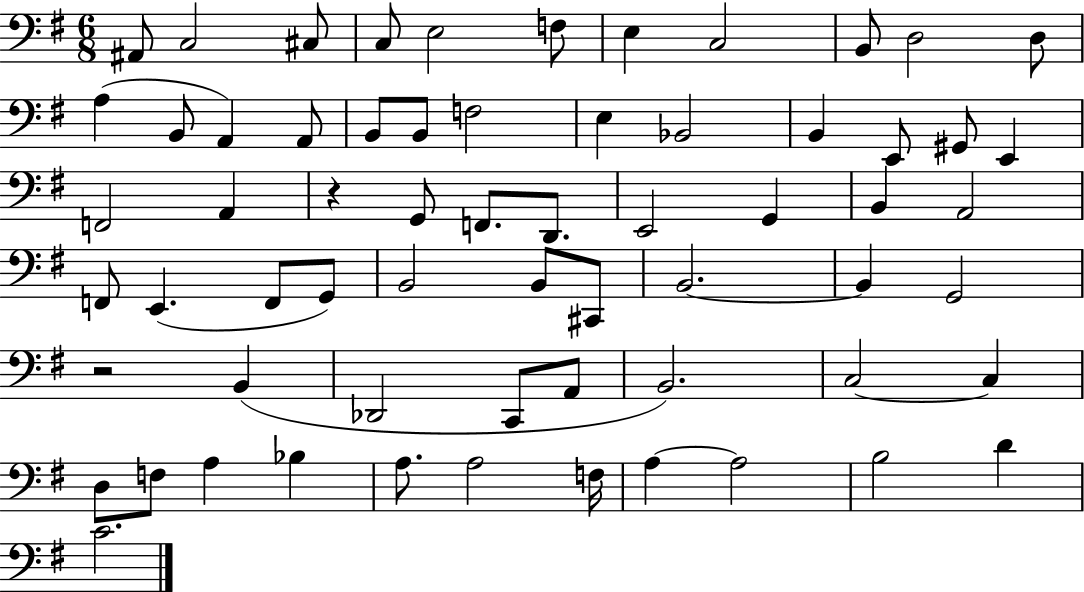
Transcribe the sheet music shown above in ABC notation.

X:1
T:
M:6/8
L:1/8
K:G clef=bass
^A,, C,4 ^C, | C, E,4 =F, | E,2 C,4 | B,, D,4 D, |
(A,2 B,, A,,2) A,, | B,, B,, =F,4 | E,2 _B,,4 | B,,2 E,, ^G,, E,,2 |
=F,,4 A,,2 | z2 G,, =F,,3/2 D,,3/2 | E,,4 G,,2 | B,,2 A,,4 |
=F,, (E,,3 =F,, G,,) | B,,4 B,, ^C,, | B,,6- | B,,2 G,,4 |
z4 (B,,2 | _D,,4 C,, A,, | B,,6) | C,4- C,2 |
D, =F, A,2 _B,2 | A,3/2 A,4 =F,/2 | A,2- A,4 | B,4 D2 |
C6 |]